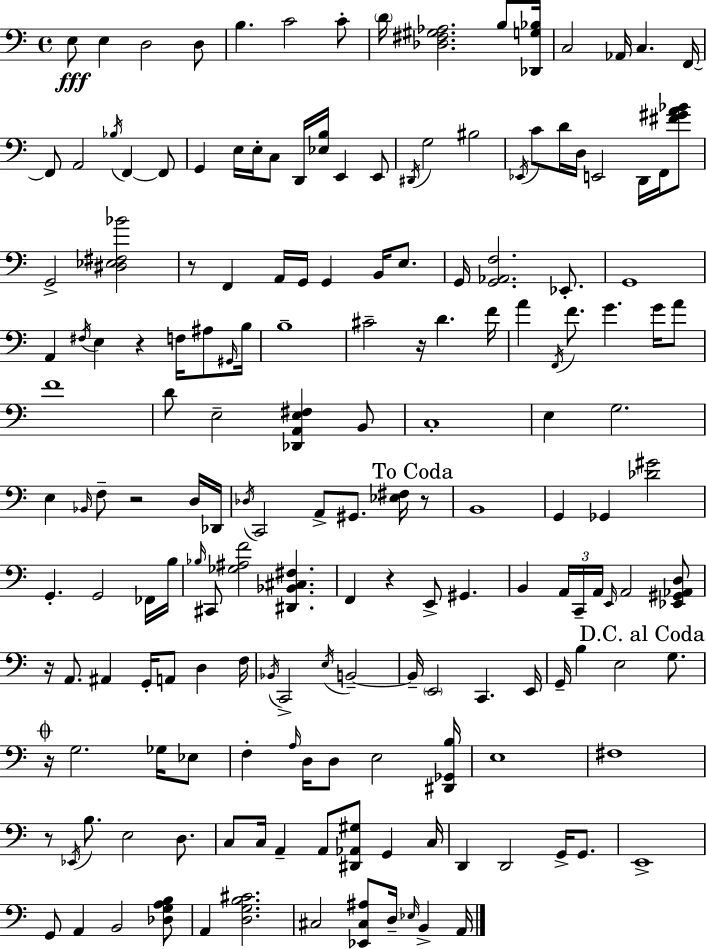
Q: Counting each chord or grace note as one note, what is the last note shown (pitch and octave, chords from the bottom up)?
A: A2